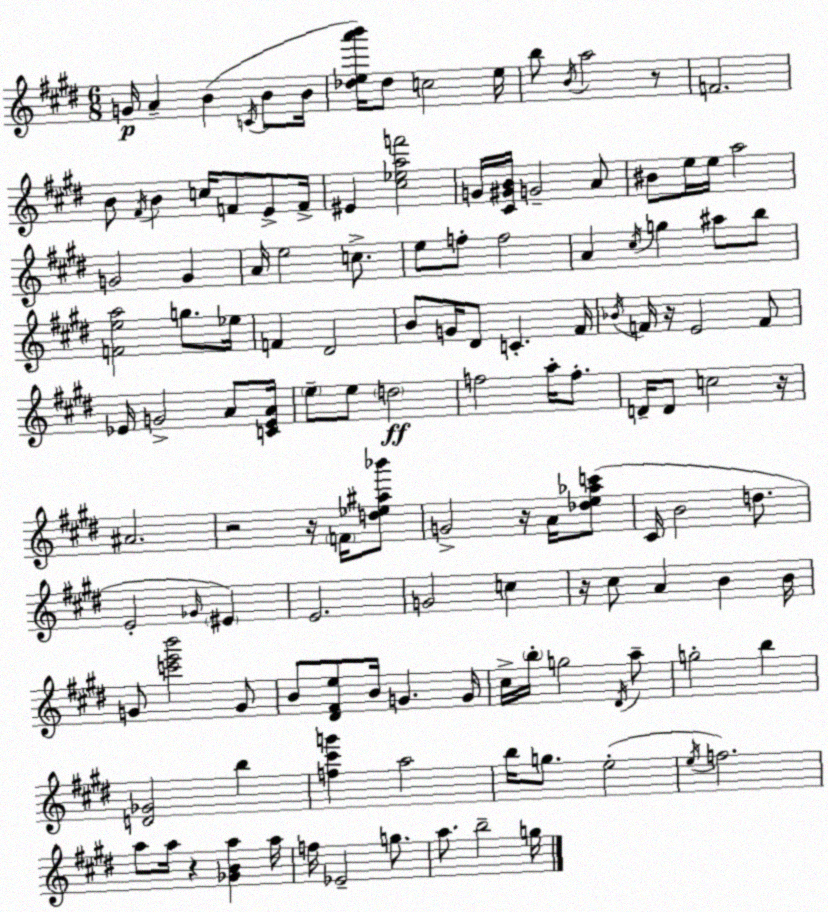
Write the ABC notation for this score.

X:1
T:
M:6/8
L:1/8
K:E
!p!=G/2 !tenuto!A2 (B2 {/=C/2} B B/2 | [_dea'b']/2) _d =c4 e/2 | b {/B/2} a4 z | =F6 |
B {/F/2} B2 =c/2 =F !accent!E !accent!=F/2 | ^E2 [c_ea=f']4 | =G/2 [C^GB]/2 !tenuto!=G4 A | ^B e/2 e/2 a4 |
=G4 =G2 | A/2 e4 !accent!=c3/2 | e .=f =f4 | A2 {/c/2} =g2 ^a b |
[=Fea]4 =g3/2 _e/2 | =F2 D4 | B =G/2 D .=C3 F/2 | {/_B/2} =F/2 z/2 E4 =F |
_E/2 !accent!=G4 A [=C_EA]/2 | !tenuto!e e !ff!=d4 | =f4 .a/2 .=f3/2 | !tenuto!=D/2 =D =c4 z/2 |
^A6 | z4 z/2 =F/2 [=d_e^a_b'] | !accent!=G4 z/2 A/2 ([_de_a=c'] | C/2 B4 =d3/2 |
.E4 {_G/2} ^E2) | E6 | =G4 =c2 | z/2 c A2 B2 B/2 |
=G [=c'e'b']4 =G | B [DFe] B/2 =G3 =G/2 | !accent!c/2 .b/2 =g4 {/D/2} !tenuto!a | .=g4 b2 |
[=D_G]4 b2 | [=fc'=g']2 a4 | b/2 =g3/2 (.e4 | {/e/2} =f6) |
a a/2 z2 [_GBa]2 a/2 | =f/2 !tenuto!_E4 =g3/2 | a3/2 !tenuto!b4 =g/2 |]